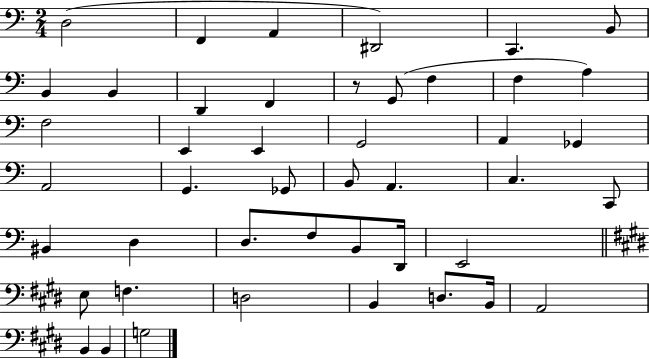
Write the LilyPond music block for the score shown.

{
  \clef bass
  \numericTimeSignature
  \time 2/4
  \key c \major
  d2( | f,4 a,4 | dis,2) | c,4. b,8 | \break b,4 b,4 | d,4 f,4 | r8 g,8( f4 | f4 a4) | \break f2 | e,4 e,4 | g,2 | a,4 ges,4 | \break a,2 | g,4. ges,8 | b,8 a,4. | c4. c,8 | \break bis,4 d4 | d8. f8 b,8 d,16 | e,2 | \bar "||" \break \key e \major e8 f4. | d2 | b,4 d8. b,16 | a,2 | \break b,4 b,4 | g2 | \bar "|."
}